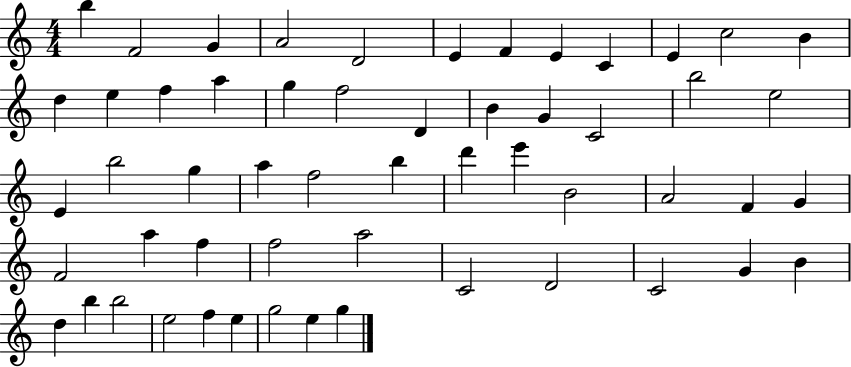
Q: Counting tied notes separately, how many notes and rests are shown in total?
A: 55